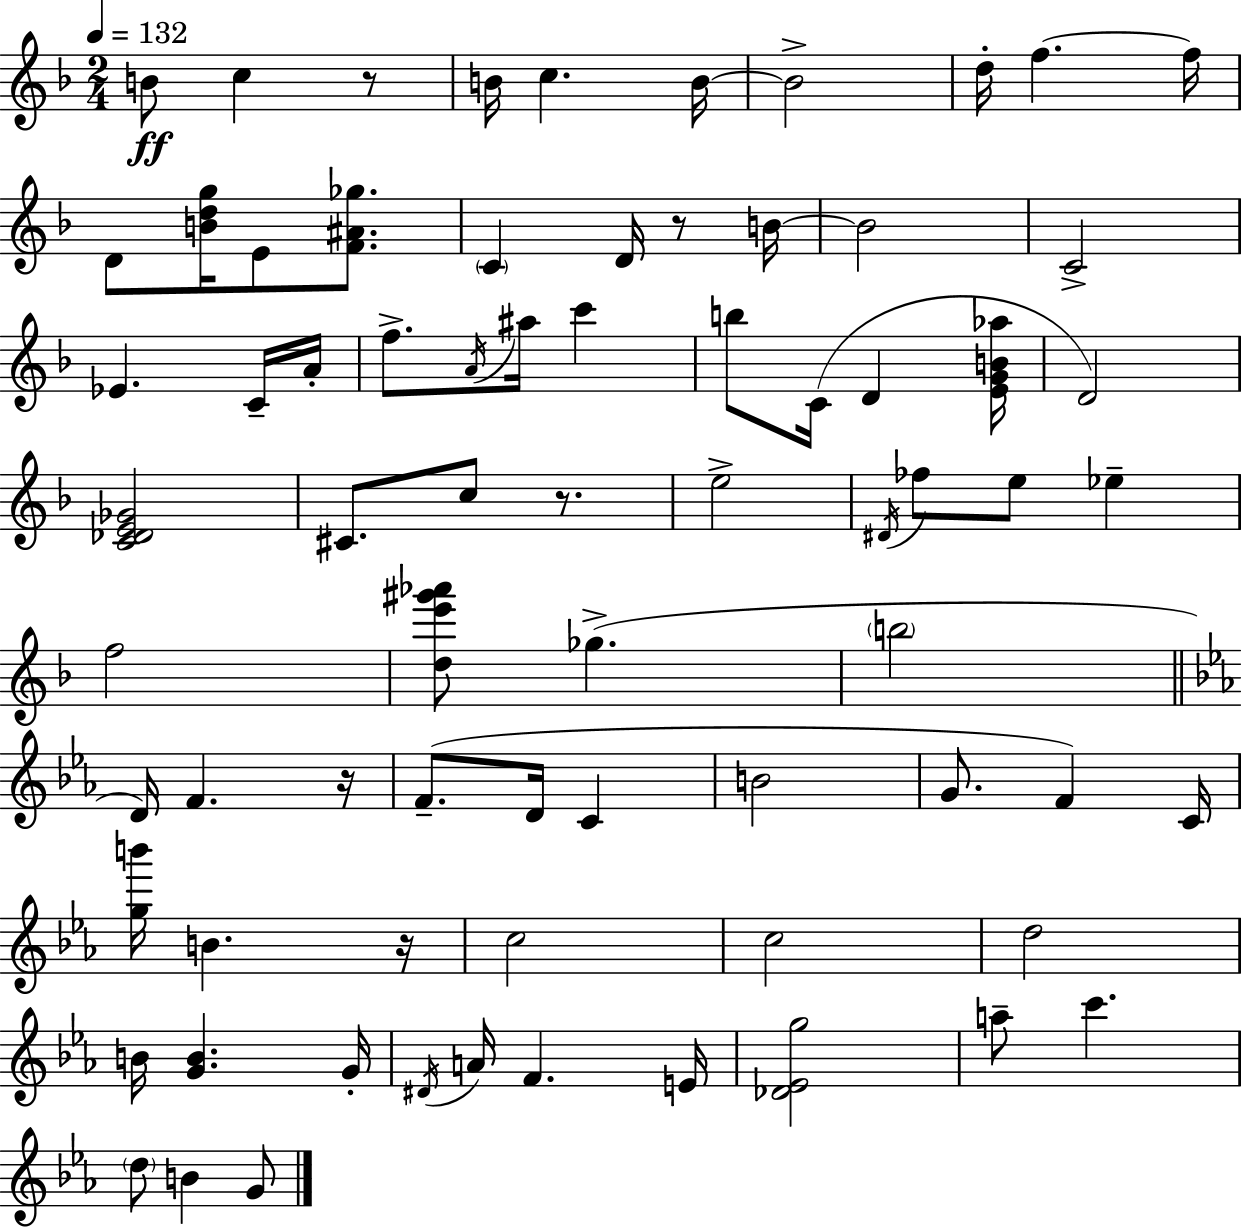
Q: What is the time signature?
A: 2/4